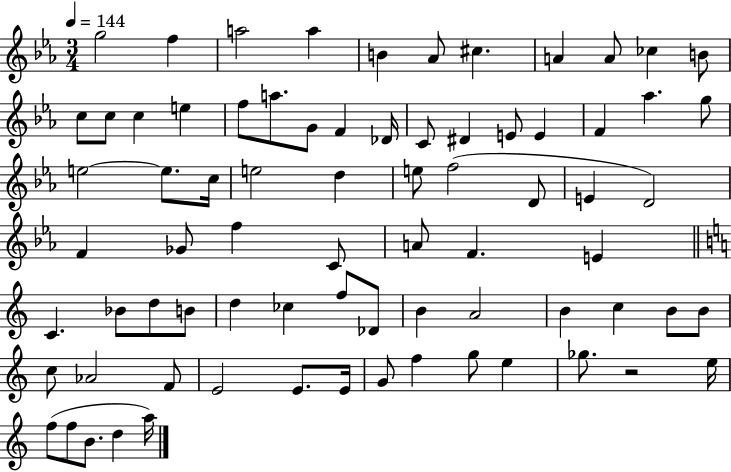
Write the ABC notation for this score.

X:1
T:
M:3/4
L:1/8
Q:1/4=144
K:Eb
g4 f2 | =a4 =a2 | =B2 A ^c3 | =A2 =A _c2 =B |
c c c2 =e2 | f =a3/2 G F2 _D/2 | C ^D2 =E =E2 | F2 a3 g |
=e4- =e3/2 c/2 | =e4 d2 | =e (f4 D | =E2 D4) |
F2 _G f2 C | =A F3 =E2 ||
K:C
C3 _B d =B | d2 _c2 f _D | B2 A4 | B2 c2 B B |
c _A4 F | E4 E3/2 E/2 | G f2 g e2 | _g3/2 z4 e/2 |
(f f B3/2 d2 a/2) |]